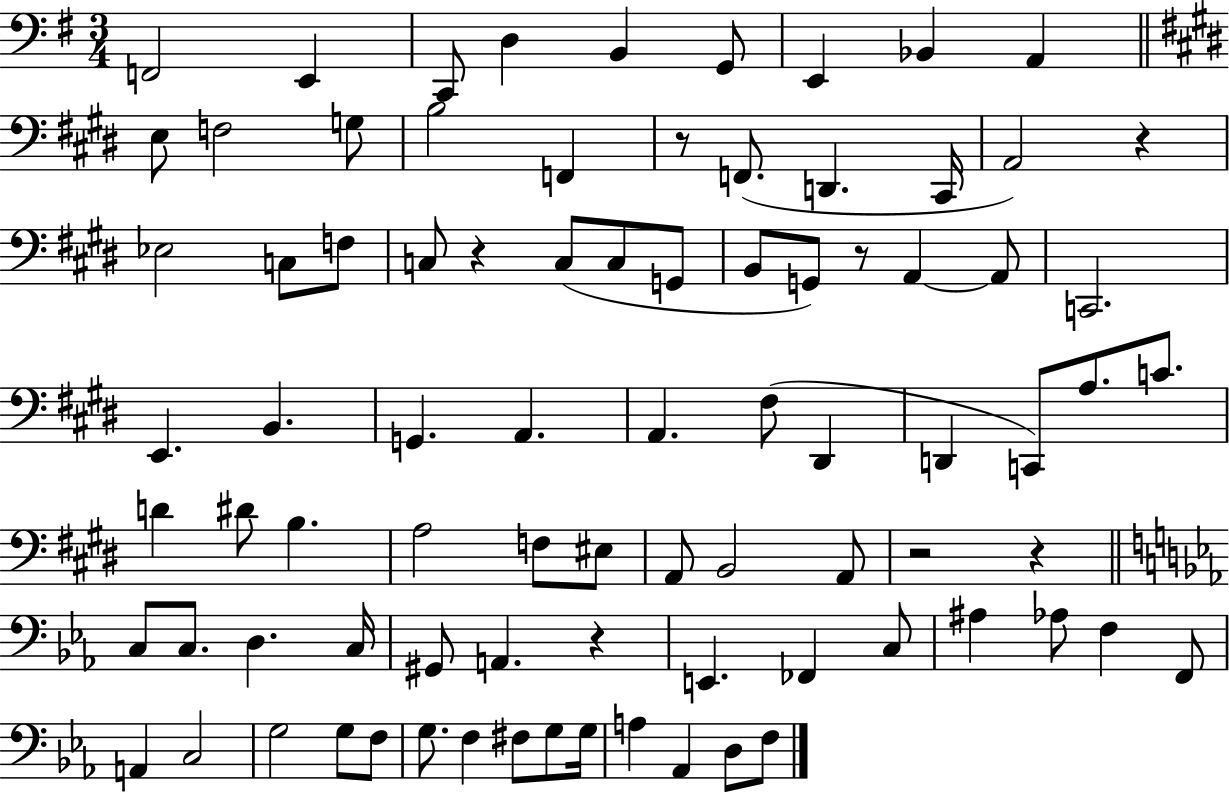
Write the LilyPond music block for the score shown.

{
  \clef bass
  \numericTimeSignature
  \time 3/4
  \key g \major
  f,2 e,4 | c,8 d4 b,4 g,8 | e,4 bes,4 a,4 | \bar "||" \break \key e \major e8 f2 g8 | b2 f,4 | r8 f,8.( d,4. cis,16 | a,2) r4 | \break ees2 c8 f8 | c8 r4 c8( c8 g,8 | b,8 g,8) r8 a,4~ a,8 | c,2. | \break e,4. b,4. | g,4. a,4. | a,4. fis8( dis,4 | d,4 c,8) a8. c'8. | \break d'4 dis'8 b4. | a2 f8 eis8 | a,8 b,2 a,8 | r2 r4 | \break \bar "||" \break \key ees \major c8 c8. d4. c16 | gis,8 a,4. r4 | e,4. fes,4 c8 | ais4 aes8 f4 f,8 | \break a,4 c2 | g2 g8 f8 | g8. f4 fis8 g8 g16 | a4 aes,4 d8 f8 | \break \bar "|."
}